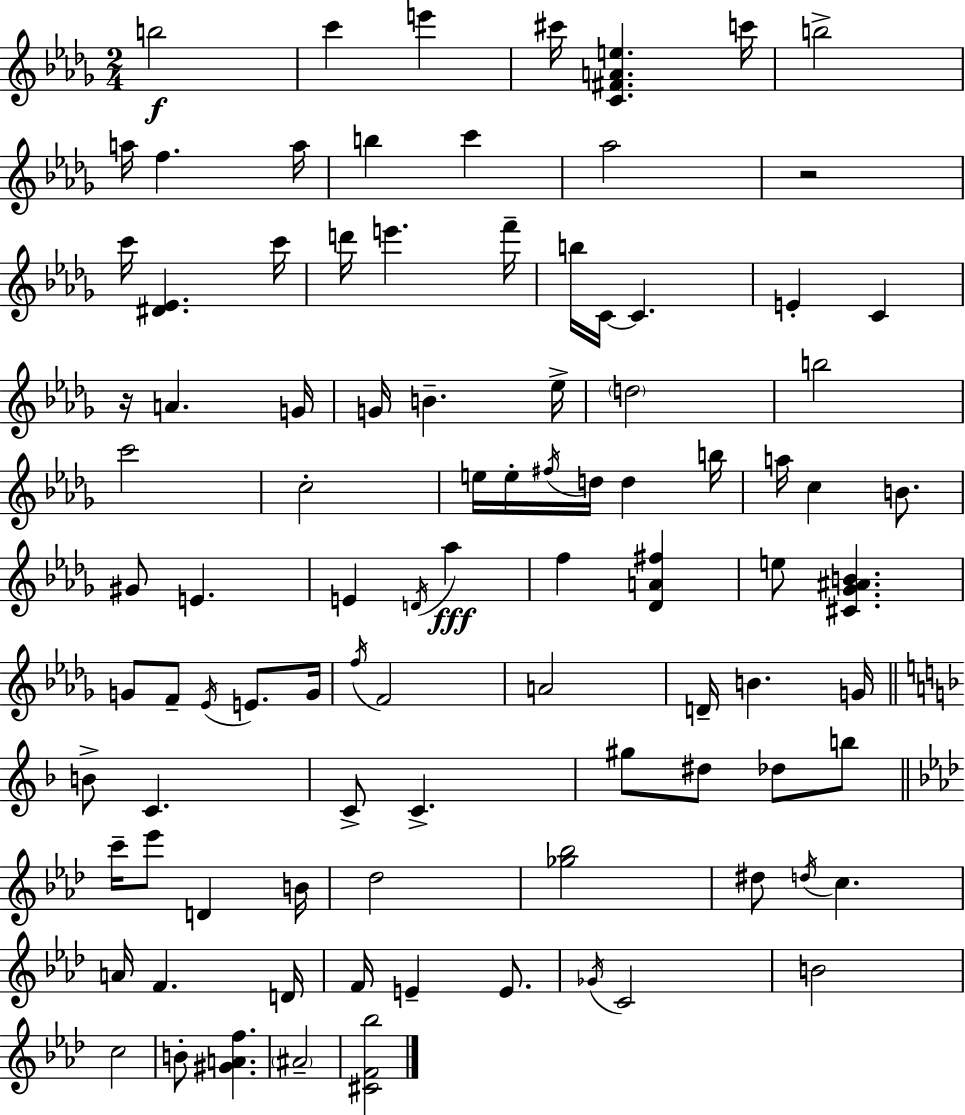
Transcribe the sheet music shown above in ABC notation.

X:1
T:
M:2/4
L:1/8
K:Bbm
!f!=b4 | c'2 =e'2 | ^c'/2 [=C^F=A=e]3 =c'/2 | !accent!=b4 |
=a/2 f3 =a/2 | =b2 c'2 | a4 | z4 |
c'/2 [^DE]3 c'/2 | =d'/2 =e'3 !tenuto!f'/2 | =b/2 C/2- C3 | .=E2 C2 |
z/2 =A3 =G/2 | =G/2 !tenuto!=B3 !accent!e/2 | =d4 | =b4 |
c'4 | .c4 | =e/2 .=e/2 {/^f/2} =d/2 =d2 =b/2 | =a/2 c2 =B3/2 |
^G =E3 | =E2 {/=D/2} !fff!a2 | f2 [D=A^f]2 | =e [^CG^A=B]3 |
=G !tenuto!F {/E/2} =E3/2 =G/2 | {/f/2} F4 | =A4 | !tenuto!=D/2 =B3 =G/2 ||
K:F
!accent!=B C3 | !accent!C !accent!C3 | ^g ^d _d =b ||
K:Ab
!tenuto!c'/2 e' =D2 =B/2 | d4 | [_gb]4 | ^d {/=d/2} c3 |
=A/2 F3 =D/2 | F/2 !tenuto!=E2 =E3/2 | {/_G/2} C4 | =B4 |
c4 | .=B [^G=Af]3 | !tenuto!^A4 | [^CFb]4 |]